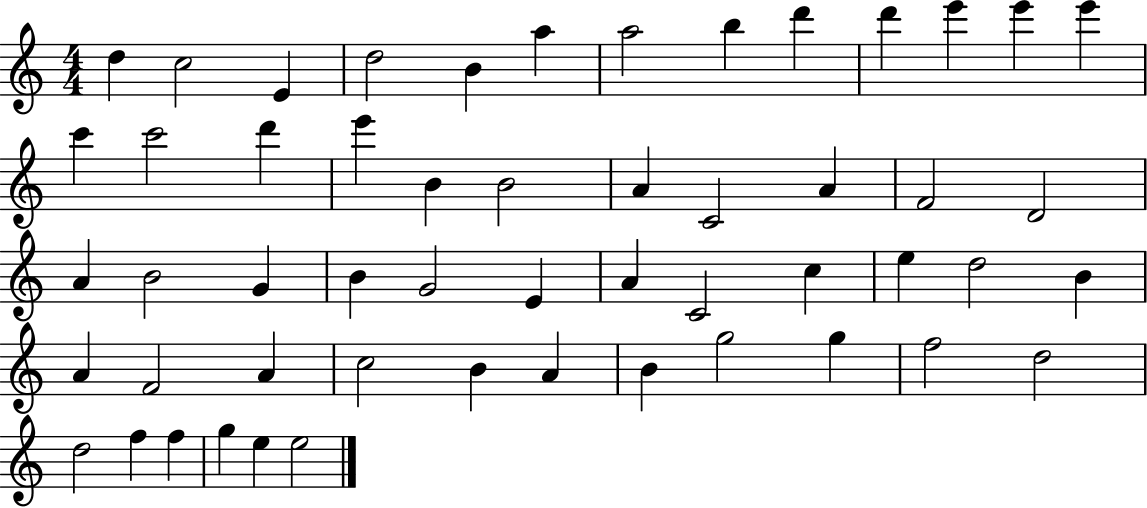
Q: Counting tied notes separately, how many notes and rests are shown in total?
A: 53